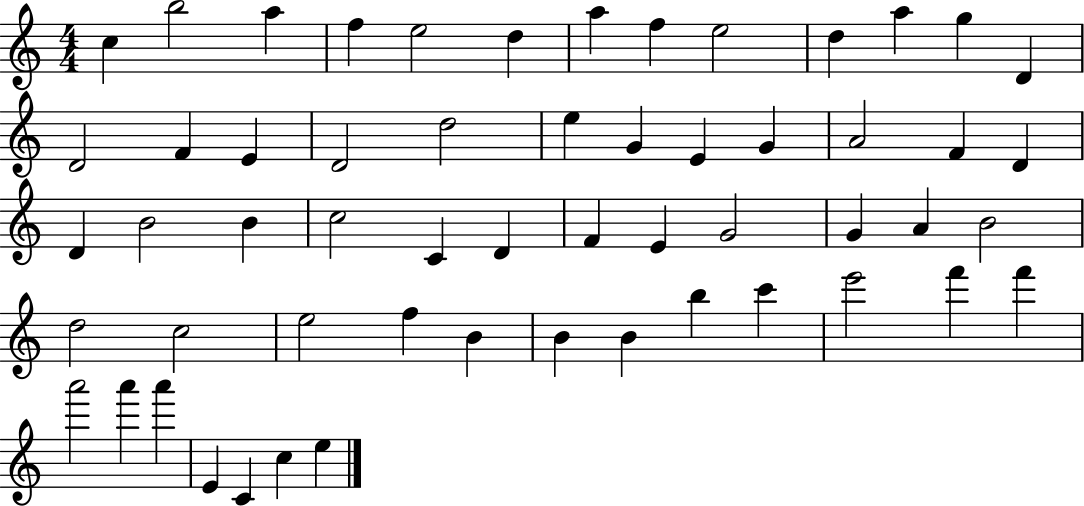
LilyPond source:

{
  \clef treble
  \numericTimeSignature
  \time 4/4
  \key c \major
  c''4 b''2 a''4 | f''4 e''2 d''4 | a''4 f''4 e''2 | d''4 a''4 g''4 d'4 | \break d'2 f'4 e'4 | d'2 d''2 | e''4 g'4 e'4 g'4 | a'2 f'4 d'4 | \break d'4 b'2 b'4 | c''2 c'4 d'4 | f'4 e'4 g'2 | g'4 a'4 b'2 | \break d''2 c''2 | e''2 f''4 b'4 | b'4 b'4 b''4 c'''4 | e'''2 f'''4 f'''4 | \break a'''2 a'''4 a'''4 | e'4 c'4 c''4 e''4 | \bar "|."
}